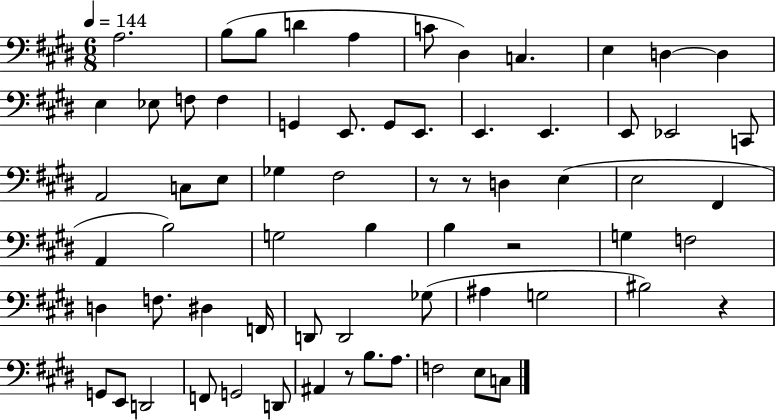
{
  \clef bass
  \numericTimeSignature
  \time 6/8
  \key e \major
  \tempo 4 = 144
  a2. | b8( b8 d'4 a4 | c'8 dis4) c4. | e4 d4~ d4 | \break e4 ees8 f8 f4 | g,4 e,8. g,8 e,8. | e,4. e,4. | e,8 ees,2 c,8 | \break a,2 c8 e8 | ges4 fis2 | r8 r8 d4 e4( | e2 fis,4 | \break a,4 b2) | g2 b4 | b4 r2 | g4 f2 | \break d4 f8. dis4 f,16 | d,8 d,2 ges8( | ais4 g2 | bis2) r4 | \break g,8 e,8 d,2 | f,8 g,2 d,8 | ais,4 r8 b8. a8. | f2 e8 c8 | \break \bar "|."
}